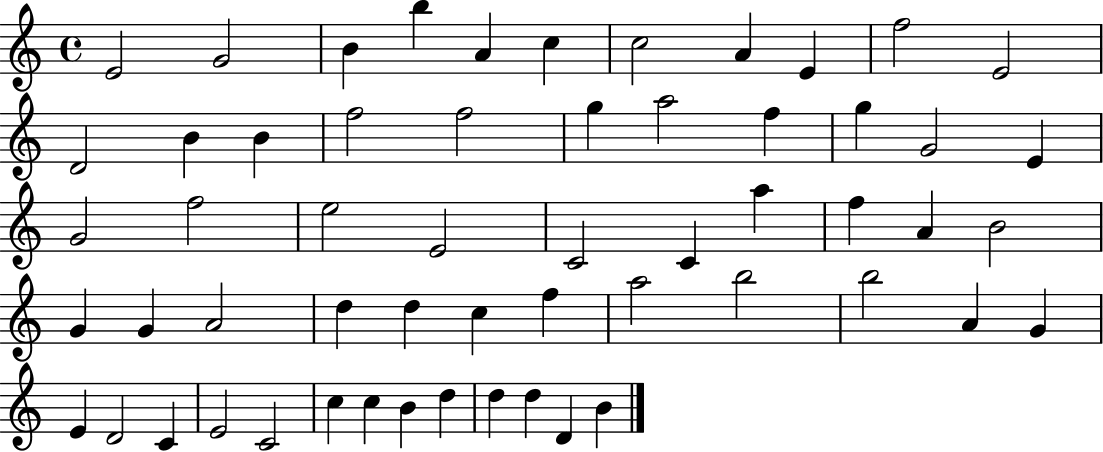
{
  \clef treble
  \time 4/4
  \defaultTimeSignature
  \key c \major
  e'2 g'2 | b'4 b''4 a'4 c''4 | c''2 a'4 e'4 | f''2 e'2 | \break d'2 b'4 b'4 | f''2 f''2 | g''4 a''2 f''4 | g''4 g'2 e'4 | \break g'2 f''2 | e''2 e'2 | c'2 c'4 a''4 | f''4 a'4 b'2 | \break g'4 g'4 a'2 | d''4 d''4 c''4 f''4 | a''2 b''2 | b''2 a'4 g'4 | \break e'4 d'2 c'4 | e'2 c'2 | c''4 c''4 b'4 d''4 | d''4 d''4 d'4 b'4 | \break \bar "|."
}